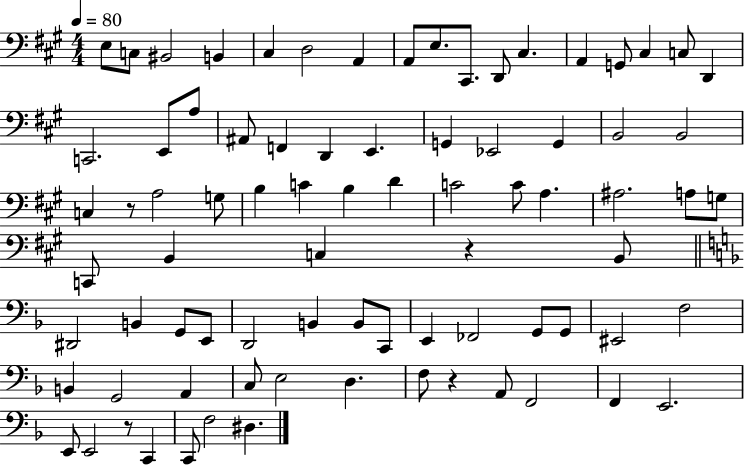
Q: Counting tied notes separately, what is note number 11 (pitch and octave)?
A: D2